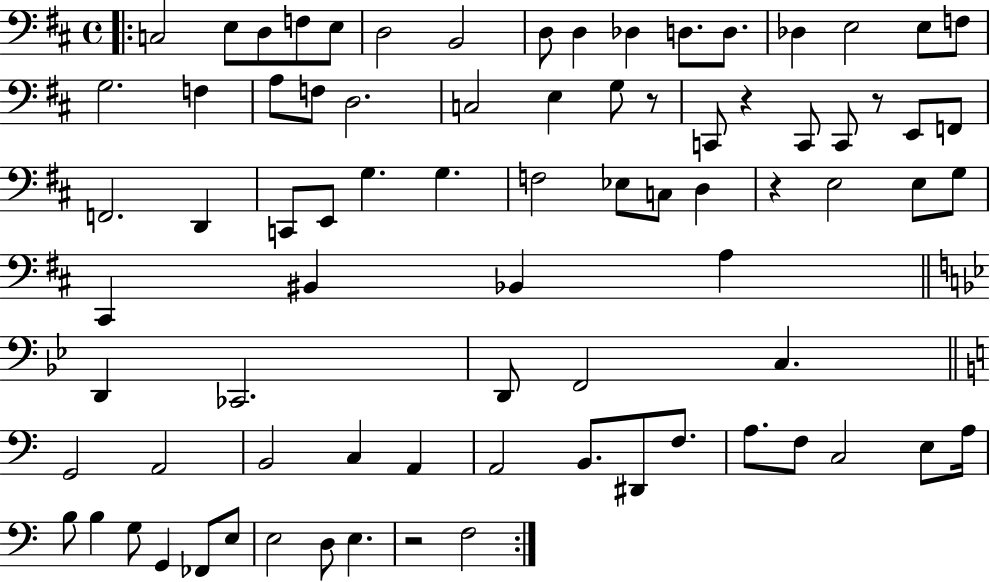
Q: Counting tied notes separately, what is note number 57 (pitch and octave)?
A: A2